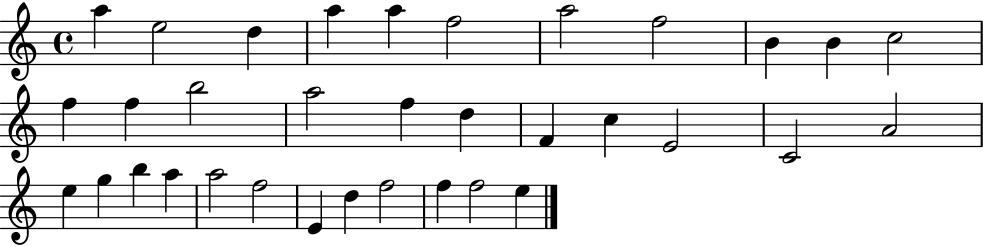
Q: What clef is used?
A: treble